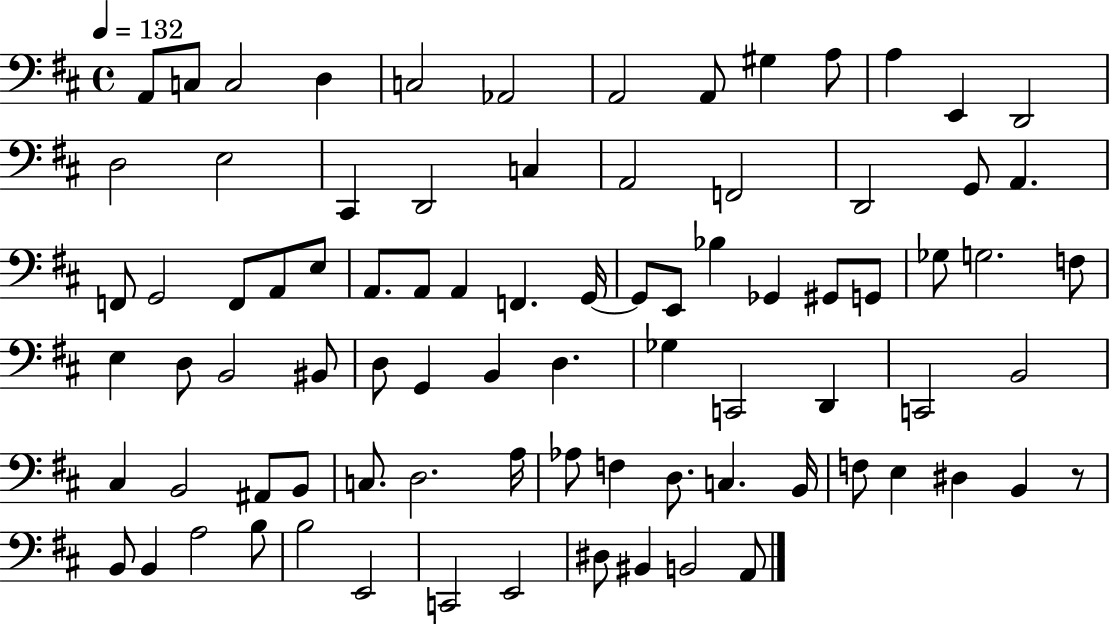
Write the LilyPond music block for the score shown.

{
  \clef bass
  \time 4/4
  \defaultTimeSignature
  \key d \major
  \tempo 4 = 132
  a,8 c8 c2 d4 | c2 aes,2 | a,2 a,8 gis4 a8 | a4 e,4 d,2 | \break d2 e2 | cis,4 d,2 c4 | a,2 f,2 | d,2 g,8 a,4. | \break f,8 g,2 f,8 a,8 e8 | a,8. a,8 a,4 f,4. g,16~ | g,8 e,8 bes4 ges,4 gis,8 g,8 | ges8 g2. f8 | \break e4 d8 b,2 bis,8 | d8 g,4 b,4 d4. | ges4 c,2 d,4 | c,2 b,2 | \break cis4 b,2 ais,8 b,8 | c8. d2. a16 | aes8 f4 d8. c4. b,16 | f8 e4 dis4 b,4 r8 | \break b,8 b,4 a2 b8 | b2 e,2 | c,2 e,2 | dis8 bis,4 b,2 a,8 | \break \bar "|."
}